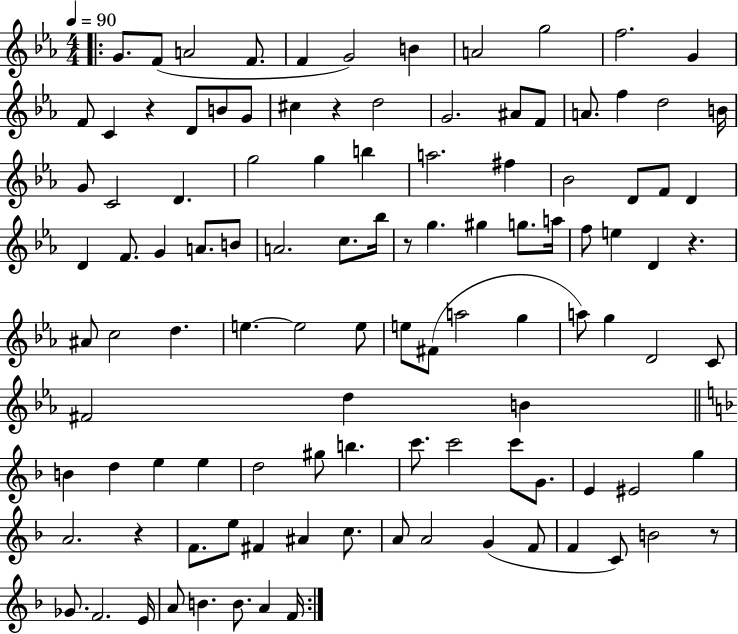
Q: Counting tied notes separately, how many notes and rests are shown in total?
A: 110